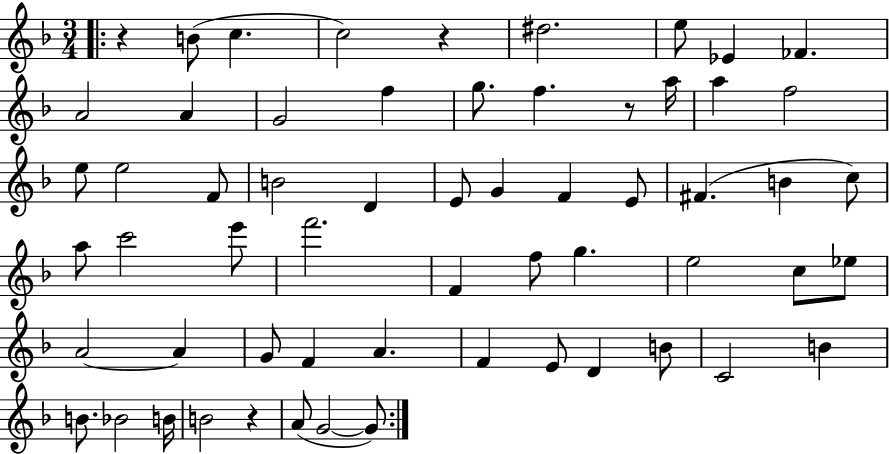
R/q B4/e C5/q. C5/h R/q D#5/h. E5/e Eb4/q Fb4/q. A4/h A4/q G4/h F5/q G5/e. F5/q. R/e A5/s A5/q F5/h E5/e E5/h F4/e B4/h D4/q E4/e G4/q F4/q E4/e F#4/q. B4/q C5/e A5/e C6/h E6/e F6/h. F4/q F5/e G5/q. E5/h C5/e Eb5/e A4/h A4/q G4/e F4/q A4/q. F4/q E4/e D4/q B4/e C4/h B4/q B4/e. Bb4/h B4/s B4/h R/q A4/e G4/h G4/e